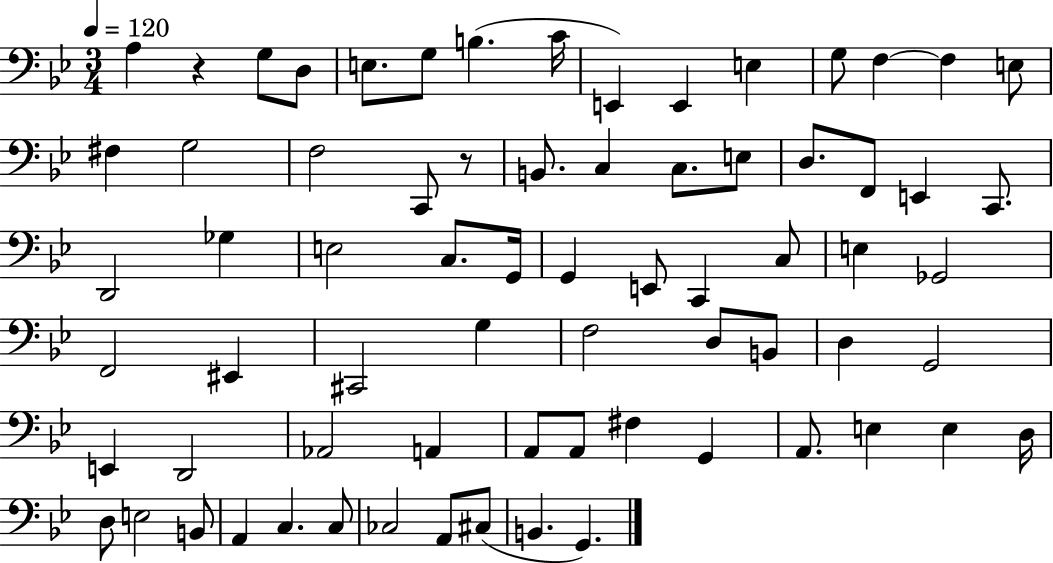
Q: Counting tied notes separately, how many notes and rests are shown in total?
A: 71